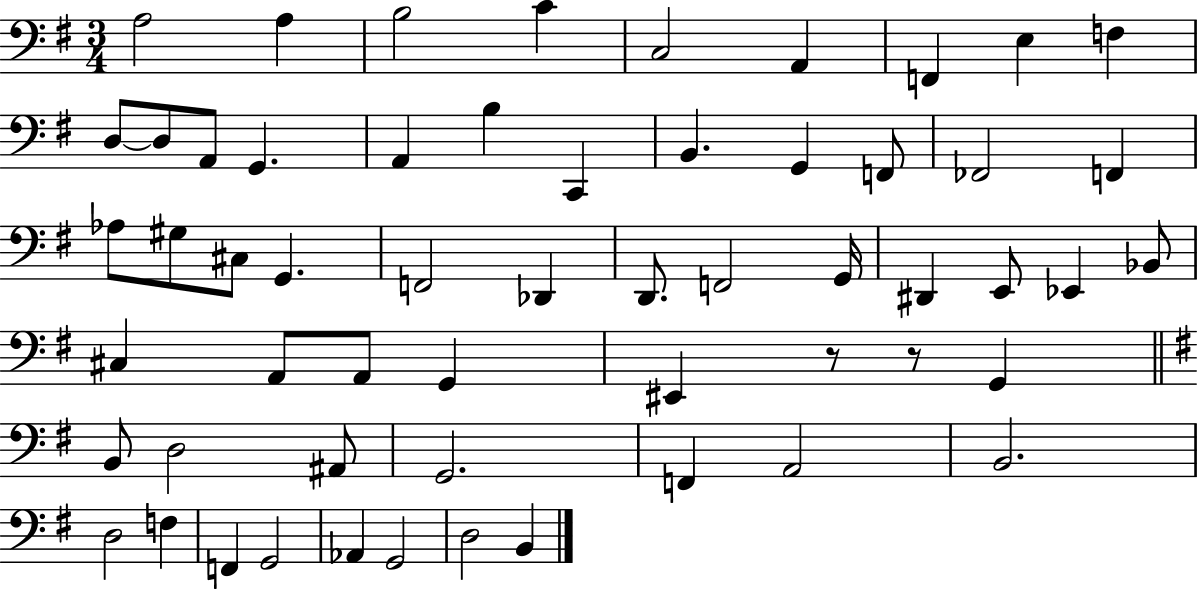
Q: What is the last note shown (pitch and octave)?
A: B2